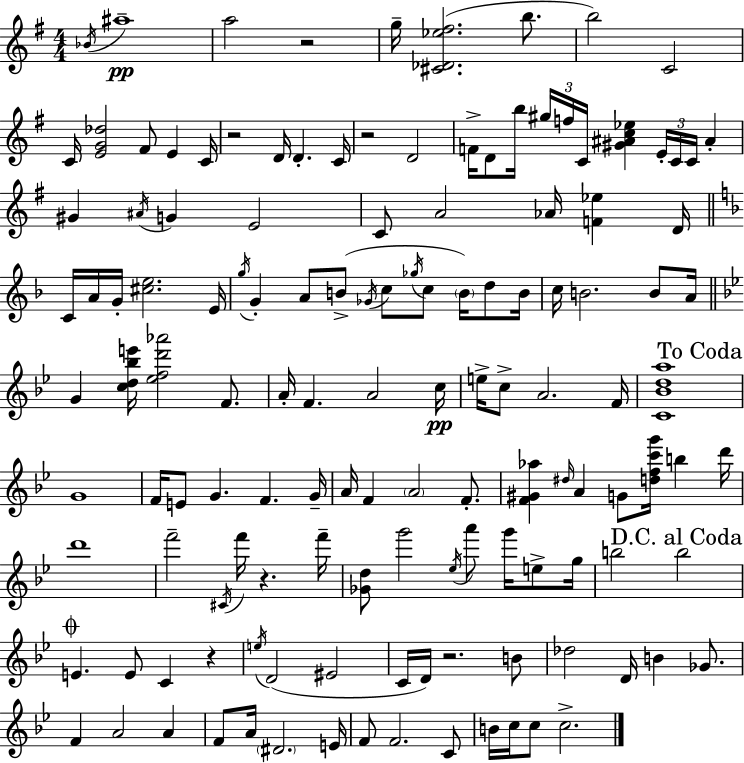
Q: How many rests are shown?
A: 6